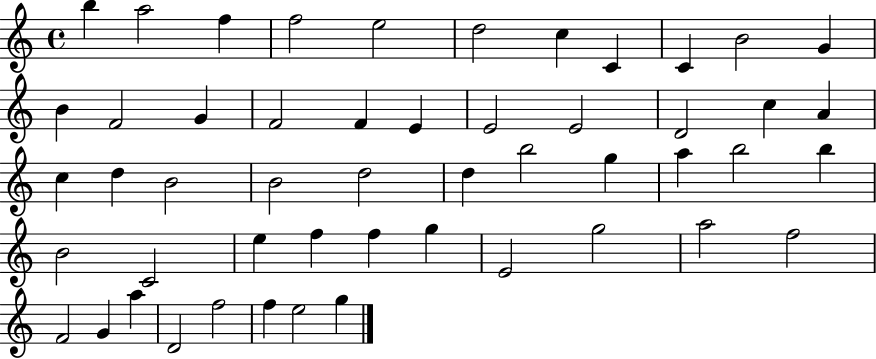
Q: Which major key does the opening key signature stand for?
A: C major